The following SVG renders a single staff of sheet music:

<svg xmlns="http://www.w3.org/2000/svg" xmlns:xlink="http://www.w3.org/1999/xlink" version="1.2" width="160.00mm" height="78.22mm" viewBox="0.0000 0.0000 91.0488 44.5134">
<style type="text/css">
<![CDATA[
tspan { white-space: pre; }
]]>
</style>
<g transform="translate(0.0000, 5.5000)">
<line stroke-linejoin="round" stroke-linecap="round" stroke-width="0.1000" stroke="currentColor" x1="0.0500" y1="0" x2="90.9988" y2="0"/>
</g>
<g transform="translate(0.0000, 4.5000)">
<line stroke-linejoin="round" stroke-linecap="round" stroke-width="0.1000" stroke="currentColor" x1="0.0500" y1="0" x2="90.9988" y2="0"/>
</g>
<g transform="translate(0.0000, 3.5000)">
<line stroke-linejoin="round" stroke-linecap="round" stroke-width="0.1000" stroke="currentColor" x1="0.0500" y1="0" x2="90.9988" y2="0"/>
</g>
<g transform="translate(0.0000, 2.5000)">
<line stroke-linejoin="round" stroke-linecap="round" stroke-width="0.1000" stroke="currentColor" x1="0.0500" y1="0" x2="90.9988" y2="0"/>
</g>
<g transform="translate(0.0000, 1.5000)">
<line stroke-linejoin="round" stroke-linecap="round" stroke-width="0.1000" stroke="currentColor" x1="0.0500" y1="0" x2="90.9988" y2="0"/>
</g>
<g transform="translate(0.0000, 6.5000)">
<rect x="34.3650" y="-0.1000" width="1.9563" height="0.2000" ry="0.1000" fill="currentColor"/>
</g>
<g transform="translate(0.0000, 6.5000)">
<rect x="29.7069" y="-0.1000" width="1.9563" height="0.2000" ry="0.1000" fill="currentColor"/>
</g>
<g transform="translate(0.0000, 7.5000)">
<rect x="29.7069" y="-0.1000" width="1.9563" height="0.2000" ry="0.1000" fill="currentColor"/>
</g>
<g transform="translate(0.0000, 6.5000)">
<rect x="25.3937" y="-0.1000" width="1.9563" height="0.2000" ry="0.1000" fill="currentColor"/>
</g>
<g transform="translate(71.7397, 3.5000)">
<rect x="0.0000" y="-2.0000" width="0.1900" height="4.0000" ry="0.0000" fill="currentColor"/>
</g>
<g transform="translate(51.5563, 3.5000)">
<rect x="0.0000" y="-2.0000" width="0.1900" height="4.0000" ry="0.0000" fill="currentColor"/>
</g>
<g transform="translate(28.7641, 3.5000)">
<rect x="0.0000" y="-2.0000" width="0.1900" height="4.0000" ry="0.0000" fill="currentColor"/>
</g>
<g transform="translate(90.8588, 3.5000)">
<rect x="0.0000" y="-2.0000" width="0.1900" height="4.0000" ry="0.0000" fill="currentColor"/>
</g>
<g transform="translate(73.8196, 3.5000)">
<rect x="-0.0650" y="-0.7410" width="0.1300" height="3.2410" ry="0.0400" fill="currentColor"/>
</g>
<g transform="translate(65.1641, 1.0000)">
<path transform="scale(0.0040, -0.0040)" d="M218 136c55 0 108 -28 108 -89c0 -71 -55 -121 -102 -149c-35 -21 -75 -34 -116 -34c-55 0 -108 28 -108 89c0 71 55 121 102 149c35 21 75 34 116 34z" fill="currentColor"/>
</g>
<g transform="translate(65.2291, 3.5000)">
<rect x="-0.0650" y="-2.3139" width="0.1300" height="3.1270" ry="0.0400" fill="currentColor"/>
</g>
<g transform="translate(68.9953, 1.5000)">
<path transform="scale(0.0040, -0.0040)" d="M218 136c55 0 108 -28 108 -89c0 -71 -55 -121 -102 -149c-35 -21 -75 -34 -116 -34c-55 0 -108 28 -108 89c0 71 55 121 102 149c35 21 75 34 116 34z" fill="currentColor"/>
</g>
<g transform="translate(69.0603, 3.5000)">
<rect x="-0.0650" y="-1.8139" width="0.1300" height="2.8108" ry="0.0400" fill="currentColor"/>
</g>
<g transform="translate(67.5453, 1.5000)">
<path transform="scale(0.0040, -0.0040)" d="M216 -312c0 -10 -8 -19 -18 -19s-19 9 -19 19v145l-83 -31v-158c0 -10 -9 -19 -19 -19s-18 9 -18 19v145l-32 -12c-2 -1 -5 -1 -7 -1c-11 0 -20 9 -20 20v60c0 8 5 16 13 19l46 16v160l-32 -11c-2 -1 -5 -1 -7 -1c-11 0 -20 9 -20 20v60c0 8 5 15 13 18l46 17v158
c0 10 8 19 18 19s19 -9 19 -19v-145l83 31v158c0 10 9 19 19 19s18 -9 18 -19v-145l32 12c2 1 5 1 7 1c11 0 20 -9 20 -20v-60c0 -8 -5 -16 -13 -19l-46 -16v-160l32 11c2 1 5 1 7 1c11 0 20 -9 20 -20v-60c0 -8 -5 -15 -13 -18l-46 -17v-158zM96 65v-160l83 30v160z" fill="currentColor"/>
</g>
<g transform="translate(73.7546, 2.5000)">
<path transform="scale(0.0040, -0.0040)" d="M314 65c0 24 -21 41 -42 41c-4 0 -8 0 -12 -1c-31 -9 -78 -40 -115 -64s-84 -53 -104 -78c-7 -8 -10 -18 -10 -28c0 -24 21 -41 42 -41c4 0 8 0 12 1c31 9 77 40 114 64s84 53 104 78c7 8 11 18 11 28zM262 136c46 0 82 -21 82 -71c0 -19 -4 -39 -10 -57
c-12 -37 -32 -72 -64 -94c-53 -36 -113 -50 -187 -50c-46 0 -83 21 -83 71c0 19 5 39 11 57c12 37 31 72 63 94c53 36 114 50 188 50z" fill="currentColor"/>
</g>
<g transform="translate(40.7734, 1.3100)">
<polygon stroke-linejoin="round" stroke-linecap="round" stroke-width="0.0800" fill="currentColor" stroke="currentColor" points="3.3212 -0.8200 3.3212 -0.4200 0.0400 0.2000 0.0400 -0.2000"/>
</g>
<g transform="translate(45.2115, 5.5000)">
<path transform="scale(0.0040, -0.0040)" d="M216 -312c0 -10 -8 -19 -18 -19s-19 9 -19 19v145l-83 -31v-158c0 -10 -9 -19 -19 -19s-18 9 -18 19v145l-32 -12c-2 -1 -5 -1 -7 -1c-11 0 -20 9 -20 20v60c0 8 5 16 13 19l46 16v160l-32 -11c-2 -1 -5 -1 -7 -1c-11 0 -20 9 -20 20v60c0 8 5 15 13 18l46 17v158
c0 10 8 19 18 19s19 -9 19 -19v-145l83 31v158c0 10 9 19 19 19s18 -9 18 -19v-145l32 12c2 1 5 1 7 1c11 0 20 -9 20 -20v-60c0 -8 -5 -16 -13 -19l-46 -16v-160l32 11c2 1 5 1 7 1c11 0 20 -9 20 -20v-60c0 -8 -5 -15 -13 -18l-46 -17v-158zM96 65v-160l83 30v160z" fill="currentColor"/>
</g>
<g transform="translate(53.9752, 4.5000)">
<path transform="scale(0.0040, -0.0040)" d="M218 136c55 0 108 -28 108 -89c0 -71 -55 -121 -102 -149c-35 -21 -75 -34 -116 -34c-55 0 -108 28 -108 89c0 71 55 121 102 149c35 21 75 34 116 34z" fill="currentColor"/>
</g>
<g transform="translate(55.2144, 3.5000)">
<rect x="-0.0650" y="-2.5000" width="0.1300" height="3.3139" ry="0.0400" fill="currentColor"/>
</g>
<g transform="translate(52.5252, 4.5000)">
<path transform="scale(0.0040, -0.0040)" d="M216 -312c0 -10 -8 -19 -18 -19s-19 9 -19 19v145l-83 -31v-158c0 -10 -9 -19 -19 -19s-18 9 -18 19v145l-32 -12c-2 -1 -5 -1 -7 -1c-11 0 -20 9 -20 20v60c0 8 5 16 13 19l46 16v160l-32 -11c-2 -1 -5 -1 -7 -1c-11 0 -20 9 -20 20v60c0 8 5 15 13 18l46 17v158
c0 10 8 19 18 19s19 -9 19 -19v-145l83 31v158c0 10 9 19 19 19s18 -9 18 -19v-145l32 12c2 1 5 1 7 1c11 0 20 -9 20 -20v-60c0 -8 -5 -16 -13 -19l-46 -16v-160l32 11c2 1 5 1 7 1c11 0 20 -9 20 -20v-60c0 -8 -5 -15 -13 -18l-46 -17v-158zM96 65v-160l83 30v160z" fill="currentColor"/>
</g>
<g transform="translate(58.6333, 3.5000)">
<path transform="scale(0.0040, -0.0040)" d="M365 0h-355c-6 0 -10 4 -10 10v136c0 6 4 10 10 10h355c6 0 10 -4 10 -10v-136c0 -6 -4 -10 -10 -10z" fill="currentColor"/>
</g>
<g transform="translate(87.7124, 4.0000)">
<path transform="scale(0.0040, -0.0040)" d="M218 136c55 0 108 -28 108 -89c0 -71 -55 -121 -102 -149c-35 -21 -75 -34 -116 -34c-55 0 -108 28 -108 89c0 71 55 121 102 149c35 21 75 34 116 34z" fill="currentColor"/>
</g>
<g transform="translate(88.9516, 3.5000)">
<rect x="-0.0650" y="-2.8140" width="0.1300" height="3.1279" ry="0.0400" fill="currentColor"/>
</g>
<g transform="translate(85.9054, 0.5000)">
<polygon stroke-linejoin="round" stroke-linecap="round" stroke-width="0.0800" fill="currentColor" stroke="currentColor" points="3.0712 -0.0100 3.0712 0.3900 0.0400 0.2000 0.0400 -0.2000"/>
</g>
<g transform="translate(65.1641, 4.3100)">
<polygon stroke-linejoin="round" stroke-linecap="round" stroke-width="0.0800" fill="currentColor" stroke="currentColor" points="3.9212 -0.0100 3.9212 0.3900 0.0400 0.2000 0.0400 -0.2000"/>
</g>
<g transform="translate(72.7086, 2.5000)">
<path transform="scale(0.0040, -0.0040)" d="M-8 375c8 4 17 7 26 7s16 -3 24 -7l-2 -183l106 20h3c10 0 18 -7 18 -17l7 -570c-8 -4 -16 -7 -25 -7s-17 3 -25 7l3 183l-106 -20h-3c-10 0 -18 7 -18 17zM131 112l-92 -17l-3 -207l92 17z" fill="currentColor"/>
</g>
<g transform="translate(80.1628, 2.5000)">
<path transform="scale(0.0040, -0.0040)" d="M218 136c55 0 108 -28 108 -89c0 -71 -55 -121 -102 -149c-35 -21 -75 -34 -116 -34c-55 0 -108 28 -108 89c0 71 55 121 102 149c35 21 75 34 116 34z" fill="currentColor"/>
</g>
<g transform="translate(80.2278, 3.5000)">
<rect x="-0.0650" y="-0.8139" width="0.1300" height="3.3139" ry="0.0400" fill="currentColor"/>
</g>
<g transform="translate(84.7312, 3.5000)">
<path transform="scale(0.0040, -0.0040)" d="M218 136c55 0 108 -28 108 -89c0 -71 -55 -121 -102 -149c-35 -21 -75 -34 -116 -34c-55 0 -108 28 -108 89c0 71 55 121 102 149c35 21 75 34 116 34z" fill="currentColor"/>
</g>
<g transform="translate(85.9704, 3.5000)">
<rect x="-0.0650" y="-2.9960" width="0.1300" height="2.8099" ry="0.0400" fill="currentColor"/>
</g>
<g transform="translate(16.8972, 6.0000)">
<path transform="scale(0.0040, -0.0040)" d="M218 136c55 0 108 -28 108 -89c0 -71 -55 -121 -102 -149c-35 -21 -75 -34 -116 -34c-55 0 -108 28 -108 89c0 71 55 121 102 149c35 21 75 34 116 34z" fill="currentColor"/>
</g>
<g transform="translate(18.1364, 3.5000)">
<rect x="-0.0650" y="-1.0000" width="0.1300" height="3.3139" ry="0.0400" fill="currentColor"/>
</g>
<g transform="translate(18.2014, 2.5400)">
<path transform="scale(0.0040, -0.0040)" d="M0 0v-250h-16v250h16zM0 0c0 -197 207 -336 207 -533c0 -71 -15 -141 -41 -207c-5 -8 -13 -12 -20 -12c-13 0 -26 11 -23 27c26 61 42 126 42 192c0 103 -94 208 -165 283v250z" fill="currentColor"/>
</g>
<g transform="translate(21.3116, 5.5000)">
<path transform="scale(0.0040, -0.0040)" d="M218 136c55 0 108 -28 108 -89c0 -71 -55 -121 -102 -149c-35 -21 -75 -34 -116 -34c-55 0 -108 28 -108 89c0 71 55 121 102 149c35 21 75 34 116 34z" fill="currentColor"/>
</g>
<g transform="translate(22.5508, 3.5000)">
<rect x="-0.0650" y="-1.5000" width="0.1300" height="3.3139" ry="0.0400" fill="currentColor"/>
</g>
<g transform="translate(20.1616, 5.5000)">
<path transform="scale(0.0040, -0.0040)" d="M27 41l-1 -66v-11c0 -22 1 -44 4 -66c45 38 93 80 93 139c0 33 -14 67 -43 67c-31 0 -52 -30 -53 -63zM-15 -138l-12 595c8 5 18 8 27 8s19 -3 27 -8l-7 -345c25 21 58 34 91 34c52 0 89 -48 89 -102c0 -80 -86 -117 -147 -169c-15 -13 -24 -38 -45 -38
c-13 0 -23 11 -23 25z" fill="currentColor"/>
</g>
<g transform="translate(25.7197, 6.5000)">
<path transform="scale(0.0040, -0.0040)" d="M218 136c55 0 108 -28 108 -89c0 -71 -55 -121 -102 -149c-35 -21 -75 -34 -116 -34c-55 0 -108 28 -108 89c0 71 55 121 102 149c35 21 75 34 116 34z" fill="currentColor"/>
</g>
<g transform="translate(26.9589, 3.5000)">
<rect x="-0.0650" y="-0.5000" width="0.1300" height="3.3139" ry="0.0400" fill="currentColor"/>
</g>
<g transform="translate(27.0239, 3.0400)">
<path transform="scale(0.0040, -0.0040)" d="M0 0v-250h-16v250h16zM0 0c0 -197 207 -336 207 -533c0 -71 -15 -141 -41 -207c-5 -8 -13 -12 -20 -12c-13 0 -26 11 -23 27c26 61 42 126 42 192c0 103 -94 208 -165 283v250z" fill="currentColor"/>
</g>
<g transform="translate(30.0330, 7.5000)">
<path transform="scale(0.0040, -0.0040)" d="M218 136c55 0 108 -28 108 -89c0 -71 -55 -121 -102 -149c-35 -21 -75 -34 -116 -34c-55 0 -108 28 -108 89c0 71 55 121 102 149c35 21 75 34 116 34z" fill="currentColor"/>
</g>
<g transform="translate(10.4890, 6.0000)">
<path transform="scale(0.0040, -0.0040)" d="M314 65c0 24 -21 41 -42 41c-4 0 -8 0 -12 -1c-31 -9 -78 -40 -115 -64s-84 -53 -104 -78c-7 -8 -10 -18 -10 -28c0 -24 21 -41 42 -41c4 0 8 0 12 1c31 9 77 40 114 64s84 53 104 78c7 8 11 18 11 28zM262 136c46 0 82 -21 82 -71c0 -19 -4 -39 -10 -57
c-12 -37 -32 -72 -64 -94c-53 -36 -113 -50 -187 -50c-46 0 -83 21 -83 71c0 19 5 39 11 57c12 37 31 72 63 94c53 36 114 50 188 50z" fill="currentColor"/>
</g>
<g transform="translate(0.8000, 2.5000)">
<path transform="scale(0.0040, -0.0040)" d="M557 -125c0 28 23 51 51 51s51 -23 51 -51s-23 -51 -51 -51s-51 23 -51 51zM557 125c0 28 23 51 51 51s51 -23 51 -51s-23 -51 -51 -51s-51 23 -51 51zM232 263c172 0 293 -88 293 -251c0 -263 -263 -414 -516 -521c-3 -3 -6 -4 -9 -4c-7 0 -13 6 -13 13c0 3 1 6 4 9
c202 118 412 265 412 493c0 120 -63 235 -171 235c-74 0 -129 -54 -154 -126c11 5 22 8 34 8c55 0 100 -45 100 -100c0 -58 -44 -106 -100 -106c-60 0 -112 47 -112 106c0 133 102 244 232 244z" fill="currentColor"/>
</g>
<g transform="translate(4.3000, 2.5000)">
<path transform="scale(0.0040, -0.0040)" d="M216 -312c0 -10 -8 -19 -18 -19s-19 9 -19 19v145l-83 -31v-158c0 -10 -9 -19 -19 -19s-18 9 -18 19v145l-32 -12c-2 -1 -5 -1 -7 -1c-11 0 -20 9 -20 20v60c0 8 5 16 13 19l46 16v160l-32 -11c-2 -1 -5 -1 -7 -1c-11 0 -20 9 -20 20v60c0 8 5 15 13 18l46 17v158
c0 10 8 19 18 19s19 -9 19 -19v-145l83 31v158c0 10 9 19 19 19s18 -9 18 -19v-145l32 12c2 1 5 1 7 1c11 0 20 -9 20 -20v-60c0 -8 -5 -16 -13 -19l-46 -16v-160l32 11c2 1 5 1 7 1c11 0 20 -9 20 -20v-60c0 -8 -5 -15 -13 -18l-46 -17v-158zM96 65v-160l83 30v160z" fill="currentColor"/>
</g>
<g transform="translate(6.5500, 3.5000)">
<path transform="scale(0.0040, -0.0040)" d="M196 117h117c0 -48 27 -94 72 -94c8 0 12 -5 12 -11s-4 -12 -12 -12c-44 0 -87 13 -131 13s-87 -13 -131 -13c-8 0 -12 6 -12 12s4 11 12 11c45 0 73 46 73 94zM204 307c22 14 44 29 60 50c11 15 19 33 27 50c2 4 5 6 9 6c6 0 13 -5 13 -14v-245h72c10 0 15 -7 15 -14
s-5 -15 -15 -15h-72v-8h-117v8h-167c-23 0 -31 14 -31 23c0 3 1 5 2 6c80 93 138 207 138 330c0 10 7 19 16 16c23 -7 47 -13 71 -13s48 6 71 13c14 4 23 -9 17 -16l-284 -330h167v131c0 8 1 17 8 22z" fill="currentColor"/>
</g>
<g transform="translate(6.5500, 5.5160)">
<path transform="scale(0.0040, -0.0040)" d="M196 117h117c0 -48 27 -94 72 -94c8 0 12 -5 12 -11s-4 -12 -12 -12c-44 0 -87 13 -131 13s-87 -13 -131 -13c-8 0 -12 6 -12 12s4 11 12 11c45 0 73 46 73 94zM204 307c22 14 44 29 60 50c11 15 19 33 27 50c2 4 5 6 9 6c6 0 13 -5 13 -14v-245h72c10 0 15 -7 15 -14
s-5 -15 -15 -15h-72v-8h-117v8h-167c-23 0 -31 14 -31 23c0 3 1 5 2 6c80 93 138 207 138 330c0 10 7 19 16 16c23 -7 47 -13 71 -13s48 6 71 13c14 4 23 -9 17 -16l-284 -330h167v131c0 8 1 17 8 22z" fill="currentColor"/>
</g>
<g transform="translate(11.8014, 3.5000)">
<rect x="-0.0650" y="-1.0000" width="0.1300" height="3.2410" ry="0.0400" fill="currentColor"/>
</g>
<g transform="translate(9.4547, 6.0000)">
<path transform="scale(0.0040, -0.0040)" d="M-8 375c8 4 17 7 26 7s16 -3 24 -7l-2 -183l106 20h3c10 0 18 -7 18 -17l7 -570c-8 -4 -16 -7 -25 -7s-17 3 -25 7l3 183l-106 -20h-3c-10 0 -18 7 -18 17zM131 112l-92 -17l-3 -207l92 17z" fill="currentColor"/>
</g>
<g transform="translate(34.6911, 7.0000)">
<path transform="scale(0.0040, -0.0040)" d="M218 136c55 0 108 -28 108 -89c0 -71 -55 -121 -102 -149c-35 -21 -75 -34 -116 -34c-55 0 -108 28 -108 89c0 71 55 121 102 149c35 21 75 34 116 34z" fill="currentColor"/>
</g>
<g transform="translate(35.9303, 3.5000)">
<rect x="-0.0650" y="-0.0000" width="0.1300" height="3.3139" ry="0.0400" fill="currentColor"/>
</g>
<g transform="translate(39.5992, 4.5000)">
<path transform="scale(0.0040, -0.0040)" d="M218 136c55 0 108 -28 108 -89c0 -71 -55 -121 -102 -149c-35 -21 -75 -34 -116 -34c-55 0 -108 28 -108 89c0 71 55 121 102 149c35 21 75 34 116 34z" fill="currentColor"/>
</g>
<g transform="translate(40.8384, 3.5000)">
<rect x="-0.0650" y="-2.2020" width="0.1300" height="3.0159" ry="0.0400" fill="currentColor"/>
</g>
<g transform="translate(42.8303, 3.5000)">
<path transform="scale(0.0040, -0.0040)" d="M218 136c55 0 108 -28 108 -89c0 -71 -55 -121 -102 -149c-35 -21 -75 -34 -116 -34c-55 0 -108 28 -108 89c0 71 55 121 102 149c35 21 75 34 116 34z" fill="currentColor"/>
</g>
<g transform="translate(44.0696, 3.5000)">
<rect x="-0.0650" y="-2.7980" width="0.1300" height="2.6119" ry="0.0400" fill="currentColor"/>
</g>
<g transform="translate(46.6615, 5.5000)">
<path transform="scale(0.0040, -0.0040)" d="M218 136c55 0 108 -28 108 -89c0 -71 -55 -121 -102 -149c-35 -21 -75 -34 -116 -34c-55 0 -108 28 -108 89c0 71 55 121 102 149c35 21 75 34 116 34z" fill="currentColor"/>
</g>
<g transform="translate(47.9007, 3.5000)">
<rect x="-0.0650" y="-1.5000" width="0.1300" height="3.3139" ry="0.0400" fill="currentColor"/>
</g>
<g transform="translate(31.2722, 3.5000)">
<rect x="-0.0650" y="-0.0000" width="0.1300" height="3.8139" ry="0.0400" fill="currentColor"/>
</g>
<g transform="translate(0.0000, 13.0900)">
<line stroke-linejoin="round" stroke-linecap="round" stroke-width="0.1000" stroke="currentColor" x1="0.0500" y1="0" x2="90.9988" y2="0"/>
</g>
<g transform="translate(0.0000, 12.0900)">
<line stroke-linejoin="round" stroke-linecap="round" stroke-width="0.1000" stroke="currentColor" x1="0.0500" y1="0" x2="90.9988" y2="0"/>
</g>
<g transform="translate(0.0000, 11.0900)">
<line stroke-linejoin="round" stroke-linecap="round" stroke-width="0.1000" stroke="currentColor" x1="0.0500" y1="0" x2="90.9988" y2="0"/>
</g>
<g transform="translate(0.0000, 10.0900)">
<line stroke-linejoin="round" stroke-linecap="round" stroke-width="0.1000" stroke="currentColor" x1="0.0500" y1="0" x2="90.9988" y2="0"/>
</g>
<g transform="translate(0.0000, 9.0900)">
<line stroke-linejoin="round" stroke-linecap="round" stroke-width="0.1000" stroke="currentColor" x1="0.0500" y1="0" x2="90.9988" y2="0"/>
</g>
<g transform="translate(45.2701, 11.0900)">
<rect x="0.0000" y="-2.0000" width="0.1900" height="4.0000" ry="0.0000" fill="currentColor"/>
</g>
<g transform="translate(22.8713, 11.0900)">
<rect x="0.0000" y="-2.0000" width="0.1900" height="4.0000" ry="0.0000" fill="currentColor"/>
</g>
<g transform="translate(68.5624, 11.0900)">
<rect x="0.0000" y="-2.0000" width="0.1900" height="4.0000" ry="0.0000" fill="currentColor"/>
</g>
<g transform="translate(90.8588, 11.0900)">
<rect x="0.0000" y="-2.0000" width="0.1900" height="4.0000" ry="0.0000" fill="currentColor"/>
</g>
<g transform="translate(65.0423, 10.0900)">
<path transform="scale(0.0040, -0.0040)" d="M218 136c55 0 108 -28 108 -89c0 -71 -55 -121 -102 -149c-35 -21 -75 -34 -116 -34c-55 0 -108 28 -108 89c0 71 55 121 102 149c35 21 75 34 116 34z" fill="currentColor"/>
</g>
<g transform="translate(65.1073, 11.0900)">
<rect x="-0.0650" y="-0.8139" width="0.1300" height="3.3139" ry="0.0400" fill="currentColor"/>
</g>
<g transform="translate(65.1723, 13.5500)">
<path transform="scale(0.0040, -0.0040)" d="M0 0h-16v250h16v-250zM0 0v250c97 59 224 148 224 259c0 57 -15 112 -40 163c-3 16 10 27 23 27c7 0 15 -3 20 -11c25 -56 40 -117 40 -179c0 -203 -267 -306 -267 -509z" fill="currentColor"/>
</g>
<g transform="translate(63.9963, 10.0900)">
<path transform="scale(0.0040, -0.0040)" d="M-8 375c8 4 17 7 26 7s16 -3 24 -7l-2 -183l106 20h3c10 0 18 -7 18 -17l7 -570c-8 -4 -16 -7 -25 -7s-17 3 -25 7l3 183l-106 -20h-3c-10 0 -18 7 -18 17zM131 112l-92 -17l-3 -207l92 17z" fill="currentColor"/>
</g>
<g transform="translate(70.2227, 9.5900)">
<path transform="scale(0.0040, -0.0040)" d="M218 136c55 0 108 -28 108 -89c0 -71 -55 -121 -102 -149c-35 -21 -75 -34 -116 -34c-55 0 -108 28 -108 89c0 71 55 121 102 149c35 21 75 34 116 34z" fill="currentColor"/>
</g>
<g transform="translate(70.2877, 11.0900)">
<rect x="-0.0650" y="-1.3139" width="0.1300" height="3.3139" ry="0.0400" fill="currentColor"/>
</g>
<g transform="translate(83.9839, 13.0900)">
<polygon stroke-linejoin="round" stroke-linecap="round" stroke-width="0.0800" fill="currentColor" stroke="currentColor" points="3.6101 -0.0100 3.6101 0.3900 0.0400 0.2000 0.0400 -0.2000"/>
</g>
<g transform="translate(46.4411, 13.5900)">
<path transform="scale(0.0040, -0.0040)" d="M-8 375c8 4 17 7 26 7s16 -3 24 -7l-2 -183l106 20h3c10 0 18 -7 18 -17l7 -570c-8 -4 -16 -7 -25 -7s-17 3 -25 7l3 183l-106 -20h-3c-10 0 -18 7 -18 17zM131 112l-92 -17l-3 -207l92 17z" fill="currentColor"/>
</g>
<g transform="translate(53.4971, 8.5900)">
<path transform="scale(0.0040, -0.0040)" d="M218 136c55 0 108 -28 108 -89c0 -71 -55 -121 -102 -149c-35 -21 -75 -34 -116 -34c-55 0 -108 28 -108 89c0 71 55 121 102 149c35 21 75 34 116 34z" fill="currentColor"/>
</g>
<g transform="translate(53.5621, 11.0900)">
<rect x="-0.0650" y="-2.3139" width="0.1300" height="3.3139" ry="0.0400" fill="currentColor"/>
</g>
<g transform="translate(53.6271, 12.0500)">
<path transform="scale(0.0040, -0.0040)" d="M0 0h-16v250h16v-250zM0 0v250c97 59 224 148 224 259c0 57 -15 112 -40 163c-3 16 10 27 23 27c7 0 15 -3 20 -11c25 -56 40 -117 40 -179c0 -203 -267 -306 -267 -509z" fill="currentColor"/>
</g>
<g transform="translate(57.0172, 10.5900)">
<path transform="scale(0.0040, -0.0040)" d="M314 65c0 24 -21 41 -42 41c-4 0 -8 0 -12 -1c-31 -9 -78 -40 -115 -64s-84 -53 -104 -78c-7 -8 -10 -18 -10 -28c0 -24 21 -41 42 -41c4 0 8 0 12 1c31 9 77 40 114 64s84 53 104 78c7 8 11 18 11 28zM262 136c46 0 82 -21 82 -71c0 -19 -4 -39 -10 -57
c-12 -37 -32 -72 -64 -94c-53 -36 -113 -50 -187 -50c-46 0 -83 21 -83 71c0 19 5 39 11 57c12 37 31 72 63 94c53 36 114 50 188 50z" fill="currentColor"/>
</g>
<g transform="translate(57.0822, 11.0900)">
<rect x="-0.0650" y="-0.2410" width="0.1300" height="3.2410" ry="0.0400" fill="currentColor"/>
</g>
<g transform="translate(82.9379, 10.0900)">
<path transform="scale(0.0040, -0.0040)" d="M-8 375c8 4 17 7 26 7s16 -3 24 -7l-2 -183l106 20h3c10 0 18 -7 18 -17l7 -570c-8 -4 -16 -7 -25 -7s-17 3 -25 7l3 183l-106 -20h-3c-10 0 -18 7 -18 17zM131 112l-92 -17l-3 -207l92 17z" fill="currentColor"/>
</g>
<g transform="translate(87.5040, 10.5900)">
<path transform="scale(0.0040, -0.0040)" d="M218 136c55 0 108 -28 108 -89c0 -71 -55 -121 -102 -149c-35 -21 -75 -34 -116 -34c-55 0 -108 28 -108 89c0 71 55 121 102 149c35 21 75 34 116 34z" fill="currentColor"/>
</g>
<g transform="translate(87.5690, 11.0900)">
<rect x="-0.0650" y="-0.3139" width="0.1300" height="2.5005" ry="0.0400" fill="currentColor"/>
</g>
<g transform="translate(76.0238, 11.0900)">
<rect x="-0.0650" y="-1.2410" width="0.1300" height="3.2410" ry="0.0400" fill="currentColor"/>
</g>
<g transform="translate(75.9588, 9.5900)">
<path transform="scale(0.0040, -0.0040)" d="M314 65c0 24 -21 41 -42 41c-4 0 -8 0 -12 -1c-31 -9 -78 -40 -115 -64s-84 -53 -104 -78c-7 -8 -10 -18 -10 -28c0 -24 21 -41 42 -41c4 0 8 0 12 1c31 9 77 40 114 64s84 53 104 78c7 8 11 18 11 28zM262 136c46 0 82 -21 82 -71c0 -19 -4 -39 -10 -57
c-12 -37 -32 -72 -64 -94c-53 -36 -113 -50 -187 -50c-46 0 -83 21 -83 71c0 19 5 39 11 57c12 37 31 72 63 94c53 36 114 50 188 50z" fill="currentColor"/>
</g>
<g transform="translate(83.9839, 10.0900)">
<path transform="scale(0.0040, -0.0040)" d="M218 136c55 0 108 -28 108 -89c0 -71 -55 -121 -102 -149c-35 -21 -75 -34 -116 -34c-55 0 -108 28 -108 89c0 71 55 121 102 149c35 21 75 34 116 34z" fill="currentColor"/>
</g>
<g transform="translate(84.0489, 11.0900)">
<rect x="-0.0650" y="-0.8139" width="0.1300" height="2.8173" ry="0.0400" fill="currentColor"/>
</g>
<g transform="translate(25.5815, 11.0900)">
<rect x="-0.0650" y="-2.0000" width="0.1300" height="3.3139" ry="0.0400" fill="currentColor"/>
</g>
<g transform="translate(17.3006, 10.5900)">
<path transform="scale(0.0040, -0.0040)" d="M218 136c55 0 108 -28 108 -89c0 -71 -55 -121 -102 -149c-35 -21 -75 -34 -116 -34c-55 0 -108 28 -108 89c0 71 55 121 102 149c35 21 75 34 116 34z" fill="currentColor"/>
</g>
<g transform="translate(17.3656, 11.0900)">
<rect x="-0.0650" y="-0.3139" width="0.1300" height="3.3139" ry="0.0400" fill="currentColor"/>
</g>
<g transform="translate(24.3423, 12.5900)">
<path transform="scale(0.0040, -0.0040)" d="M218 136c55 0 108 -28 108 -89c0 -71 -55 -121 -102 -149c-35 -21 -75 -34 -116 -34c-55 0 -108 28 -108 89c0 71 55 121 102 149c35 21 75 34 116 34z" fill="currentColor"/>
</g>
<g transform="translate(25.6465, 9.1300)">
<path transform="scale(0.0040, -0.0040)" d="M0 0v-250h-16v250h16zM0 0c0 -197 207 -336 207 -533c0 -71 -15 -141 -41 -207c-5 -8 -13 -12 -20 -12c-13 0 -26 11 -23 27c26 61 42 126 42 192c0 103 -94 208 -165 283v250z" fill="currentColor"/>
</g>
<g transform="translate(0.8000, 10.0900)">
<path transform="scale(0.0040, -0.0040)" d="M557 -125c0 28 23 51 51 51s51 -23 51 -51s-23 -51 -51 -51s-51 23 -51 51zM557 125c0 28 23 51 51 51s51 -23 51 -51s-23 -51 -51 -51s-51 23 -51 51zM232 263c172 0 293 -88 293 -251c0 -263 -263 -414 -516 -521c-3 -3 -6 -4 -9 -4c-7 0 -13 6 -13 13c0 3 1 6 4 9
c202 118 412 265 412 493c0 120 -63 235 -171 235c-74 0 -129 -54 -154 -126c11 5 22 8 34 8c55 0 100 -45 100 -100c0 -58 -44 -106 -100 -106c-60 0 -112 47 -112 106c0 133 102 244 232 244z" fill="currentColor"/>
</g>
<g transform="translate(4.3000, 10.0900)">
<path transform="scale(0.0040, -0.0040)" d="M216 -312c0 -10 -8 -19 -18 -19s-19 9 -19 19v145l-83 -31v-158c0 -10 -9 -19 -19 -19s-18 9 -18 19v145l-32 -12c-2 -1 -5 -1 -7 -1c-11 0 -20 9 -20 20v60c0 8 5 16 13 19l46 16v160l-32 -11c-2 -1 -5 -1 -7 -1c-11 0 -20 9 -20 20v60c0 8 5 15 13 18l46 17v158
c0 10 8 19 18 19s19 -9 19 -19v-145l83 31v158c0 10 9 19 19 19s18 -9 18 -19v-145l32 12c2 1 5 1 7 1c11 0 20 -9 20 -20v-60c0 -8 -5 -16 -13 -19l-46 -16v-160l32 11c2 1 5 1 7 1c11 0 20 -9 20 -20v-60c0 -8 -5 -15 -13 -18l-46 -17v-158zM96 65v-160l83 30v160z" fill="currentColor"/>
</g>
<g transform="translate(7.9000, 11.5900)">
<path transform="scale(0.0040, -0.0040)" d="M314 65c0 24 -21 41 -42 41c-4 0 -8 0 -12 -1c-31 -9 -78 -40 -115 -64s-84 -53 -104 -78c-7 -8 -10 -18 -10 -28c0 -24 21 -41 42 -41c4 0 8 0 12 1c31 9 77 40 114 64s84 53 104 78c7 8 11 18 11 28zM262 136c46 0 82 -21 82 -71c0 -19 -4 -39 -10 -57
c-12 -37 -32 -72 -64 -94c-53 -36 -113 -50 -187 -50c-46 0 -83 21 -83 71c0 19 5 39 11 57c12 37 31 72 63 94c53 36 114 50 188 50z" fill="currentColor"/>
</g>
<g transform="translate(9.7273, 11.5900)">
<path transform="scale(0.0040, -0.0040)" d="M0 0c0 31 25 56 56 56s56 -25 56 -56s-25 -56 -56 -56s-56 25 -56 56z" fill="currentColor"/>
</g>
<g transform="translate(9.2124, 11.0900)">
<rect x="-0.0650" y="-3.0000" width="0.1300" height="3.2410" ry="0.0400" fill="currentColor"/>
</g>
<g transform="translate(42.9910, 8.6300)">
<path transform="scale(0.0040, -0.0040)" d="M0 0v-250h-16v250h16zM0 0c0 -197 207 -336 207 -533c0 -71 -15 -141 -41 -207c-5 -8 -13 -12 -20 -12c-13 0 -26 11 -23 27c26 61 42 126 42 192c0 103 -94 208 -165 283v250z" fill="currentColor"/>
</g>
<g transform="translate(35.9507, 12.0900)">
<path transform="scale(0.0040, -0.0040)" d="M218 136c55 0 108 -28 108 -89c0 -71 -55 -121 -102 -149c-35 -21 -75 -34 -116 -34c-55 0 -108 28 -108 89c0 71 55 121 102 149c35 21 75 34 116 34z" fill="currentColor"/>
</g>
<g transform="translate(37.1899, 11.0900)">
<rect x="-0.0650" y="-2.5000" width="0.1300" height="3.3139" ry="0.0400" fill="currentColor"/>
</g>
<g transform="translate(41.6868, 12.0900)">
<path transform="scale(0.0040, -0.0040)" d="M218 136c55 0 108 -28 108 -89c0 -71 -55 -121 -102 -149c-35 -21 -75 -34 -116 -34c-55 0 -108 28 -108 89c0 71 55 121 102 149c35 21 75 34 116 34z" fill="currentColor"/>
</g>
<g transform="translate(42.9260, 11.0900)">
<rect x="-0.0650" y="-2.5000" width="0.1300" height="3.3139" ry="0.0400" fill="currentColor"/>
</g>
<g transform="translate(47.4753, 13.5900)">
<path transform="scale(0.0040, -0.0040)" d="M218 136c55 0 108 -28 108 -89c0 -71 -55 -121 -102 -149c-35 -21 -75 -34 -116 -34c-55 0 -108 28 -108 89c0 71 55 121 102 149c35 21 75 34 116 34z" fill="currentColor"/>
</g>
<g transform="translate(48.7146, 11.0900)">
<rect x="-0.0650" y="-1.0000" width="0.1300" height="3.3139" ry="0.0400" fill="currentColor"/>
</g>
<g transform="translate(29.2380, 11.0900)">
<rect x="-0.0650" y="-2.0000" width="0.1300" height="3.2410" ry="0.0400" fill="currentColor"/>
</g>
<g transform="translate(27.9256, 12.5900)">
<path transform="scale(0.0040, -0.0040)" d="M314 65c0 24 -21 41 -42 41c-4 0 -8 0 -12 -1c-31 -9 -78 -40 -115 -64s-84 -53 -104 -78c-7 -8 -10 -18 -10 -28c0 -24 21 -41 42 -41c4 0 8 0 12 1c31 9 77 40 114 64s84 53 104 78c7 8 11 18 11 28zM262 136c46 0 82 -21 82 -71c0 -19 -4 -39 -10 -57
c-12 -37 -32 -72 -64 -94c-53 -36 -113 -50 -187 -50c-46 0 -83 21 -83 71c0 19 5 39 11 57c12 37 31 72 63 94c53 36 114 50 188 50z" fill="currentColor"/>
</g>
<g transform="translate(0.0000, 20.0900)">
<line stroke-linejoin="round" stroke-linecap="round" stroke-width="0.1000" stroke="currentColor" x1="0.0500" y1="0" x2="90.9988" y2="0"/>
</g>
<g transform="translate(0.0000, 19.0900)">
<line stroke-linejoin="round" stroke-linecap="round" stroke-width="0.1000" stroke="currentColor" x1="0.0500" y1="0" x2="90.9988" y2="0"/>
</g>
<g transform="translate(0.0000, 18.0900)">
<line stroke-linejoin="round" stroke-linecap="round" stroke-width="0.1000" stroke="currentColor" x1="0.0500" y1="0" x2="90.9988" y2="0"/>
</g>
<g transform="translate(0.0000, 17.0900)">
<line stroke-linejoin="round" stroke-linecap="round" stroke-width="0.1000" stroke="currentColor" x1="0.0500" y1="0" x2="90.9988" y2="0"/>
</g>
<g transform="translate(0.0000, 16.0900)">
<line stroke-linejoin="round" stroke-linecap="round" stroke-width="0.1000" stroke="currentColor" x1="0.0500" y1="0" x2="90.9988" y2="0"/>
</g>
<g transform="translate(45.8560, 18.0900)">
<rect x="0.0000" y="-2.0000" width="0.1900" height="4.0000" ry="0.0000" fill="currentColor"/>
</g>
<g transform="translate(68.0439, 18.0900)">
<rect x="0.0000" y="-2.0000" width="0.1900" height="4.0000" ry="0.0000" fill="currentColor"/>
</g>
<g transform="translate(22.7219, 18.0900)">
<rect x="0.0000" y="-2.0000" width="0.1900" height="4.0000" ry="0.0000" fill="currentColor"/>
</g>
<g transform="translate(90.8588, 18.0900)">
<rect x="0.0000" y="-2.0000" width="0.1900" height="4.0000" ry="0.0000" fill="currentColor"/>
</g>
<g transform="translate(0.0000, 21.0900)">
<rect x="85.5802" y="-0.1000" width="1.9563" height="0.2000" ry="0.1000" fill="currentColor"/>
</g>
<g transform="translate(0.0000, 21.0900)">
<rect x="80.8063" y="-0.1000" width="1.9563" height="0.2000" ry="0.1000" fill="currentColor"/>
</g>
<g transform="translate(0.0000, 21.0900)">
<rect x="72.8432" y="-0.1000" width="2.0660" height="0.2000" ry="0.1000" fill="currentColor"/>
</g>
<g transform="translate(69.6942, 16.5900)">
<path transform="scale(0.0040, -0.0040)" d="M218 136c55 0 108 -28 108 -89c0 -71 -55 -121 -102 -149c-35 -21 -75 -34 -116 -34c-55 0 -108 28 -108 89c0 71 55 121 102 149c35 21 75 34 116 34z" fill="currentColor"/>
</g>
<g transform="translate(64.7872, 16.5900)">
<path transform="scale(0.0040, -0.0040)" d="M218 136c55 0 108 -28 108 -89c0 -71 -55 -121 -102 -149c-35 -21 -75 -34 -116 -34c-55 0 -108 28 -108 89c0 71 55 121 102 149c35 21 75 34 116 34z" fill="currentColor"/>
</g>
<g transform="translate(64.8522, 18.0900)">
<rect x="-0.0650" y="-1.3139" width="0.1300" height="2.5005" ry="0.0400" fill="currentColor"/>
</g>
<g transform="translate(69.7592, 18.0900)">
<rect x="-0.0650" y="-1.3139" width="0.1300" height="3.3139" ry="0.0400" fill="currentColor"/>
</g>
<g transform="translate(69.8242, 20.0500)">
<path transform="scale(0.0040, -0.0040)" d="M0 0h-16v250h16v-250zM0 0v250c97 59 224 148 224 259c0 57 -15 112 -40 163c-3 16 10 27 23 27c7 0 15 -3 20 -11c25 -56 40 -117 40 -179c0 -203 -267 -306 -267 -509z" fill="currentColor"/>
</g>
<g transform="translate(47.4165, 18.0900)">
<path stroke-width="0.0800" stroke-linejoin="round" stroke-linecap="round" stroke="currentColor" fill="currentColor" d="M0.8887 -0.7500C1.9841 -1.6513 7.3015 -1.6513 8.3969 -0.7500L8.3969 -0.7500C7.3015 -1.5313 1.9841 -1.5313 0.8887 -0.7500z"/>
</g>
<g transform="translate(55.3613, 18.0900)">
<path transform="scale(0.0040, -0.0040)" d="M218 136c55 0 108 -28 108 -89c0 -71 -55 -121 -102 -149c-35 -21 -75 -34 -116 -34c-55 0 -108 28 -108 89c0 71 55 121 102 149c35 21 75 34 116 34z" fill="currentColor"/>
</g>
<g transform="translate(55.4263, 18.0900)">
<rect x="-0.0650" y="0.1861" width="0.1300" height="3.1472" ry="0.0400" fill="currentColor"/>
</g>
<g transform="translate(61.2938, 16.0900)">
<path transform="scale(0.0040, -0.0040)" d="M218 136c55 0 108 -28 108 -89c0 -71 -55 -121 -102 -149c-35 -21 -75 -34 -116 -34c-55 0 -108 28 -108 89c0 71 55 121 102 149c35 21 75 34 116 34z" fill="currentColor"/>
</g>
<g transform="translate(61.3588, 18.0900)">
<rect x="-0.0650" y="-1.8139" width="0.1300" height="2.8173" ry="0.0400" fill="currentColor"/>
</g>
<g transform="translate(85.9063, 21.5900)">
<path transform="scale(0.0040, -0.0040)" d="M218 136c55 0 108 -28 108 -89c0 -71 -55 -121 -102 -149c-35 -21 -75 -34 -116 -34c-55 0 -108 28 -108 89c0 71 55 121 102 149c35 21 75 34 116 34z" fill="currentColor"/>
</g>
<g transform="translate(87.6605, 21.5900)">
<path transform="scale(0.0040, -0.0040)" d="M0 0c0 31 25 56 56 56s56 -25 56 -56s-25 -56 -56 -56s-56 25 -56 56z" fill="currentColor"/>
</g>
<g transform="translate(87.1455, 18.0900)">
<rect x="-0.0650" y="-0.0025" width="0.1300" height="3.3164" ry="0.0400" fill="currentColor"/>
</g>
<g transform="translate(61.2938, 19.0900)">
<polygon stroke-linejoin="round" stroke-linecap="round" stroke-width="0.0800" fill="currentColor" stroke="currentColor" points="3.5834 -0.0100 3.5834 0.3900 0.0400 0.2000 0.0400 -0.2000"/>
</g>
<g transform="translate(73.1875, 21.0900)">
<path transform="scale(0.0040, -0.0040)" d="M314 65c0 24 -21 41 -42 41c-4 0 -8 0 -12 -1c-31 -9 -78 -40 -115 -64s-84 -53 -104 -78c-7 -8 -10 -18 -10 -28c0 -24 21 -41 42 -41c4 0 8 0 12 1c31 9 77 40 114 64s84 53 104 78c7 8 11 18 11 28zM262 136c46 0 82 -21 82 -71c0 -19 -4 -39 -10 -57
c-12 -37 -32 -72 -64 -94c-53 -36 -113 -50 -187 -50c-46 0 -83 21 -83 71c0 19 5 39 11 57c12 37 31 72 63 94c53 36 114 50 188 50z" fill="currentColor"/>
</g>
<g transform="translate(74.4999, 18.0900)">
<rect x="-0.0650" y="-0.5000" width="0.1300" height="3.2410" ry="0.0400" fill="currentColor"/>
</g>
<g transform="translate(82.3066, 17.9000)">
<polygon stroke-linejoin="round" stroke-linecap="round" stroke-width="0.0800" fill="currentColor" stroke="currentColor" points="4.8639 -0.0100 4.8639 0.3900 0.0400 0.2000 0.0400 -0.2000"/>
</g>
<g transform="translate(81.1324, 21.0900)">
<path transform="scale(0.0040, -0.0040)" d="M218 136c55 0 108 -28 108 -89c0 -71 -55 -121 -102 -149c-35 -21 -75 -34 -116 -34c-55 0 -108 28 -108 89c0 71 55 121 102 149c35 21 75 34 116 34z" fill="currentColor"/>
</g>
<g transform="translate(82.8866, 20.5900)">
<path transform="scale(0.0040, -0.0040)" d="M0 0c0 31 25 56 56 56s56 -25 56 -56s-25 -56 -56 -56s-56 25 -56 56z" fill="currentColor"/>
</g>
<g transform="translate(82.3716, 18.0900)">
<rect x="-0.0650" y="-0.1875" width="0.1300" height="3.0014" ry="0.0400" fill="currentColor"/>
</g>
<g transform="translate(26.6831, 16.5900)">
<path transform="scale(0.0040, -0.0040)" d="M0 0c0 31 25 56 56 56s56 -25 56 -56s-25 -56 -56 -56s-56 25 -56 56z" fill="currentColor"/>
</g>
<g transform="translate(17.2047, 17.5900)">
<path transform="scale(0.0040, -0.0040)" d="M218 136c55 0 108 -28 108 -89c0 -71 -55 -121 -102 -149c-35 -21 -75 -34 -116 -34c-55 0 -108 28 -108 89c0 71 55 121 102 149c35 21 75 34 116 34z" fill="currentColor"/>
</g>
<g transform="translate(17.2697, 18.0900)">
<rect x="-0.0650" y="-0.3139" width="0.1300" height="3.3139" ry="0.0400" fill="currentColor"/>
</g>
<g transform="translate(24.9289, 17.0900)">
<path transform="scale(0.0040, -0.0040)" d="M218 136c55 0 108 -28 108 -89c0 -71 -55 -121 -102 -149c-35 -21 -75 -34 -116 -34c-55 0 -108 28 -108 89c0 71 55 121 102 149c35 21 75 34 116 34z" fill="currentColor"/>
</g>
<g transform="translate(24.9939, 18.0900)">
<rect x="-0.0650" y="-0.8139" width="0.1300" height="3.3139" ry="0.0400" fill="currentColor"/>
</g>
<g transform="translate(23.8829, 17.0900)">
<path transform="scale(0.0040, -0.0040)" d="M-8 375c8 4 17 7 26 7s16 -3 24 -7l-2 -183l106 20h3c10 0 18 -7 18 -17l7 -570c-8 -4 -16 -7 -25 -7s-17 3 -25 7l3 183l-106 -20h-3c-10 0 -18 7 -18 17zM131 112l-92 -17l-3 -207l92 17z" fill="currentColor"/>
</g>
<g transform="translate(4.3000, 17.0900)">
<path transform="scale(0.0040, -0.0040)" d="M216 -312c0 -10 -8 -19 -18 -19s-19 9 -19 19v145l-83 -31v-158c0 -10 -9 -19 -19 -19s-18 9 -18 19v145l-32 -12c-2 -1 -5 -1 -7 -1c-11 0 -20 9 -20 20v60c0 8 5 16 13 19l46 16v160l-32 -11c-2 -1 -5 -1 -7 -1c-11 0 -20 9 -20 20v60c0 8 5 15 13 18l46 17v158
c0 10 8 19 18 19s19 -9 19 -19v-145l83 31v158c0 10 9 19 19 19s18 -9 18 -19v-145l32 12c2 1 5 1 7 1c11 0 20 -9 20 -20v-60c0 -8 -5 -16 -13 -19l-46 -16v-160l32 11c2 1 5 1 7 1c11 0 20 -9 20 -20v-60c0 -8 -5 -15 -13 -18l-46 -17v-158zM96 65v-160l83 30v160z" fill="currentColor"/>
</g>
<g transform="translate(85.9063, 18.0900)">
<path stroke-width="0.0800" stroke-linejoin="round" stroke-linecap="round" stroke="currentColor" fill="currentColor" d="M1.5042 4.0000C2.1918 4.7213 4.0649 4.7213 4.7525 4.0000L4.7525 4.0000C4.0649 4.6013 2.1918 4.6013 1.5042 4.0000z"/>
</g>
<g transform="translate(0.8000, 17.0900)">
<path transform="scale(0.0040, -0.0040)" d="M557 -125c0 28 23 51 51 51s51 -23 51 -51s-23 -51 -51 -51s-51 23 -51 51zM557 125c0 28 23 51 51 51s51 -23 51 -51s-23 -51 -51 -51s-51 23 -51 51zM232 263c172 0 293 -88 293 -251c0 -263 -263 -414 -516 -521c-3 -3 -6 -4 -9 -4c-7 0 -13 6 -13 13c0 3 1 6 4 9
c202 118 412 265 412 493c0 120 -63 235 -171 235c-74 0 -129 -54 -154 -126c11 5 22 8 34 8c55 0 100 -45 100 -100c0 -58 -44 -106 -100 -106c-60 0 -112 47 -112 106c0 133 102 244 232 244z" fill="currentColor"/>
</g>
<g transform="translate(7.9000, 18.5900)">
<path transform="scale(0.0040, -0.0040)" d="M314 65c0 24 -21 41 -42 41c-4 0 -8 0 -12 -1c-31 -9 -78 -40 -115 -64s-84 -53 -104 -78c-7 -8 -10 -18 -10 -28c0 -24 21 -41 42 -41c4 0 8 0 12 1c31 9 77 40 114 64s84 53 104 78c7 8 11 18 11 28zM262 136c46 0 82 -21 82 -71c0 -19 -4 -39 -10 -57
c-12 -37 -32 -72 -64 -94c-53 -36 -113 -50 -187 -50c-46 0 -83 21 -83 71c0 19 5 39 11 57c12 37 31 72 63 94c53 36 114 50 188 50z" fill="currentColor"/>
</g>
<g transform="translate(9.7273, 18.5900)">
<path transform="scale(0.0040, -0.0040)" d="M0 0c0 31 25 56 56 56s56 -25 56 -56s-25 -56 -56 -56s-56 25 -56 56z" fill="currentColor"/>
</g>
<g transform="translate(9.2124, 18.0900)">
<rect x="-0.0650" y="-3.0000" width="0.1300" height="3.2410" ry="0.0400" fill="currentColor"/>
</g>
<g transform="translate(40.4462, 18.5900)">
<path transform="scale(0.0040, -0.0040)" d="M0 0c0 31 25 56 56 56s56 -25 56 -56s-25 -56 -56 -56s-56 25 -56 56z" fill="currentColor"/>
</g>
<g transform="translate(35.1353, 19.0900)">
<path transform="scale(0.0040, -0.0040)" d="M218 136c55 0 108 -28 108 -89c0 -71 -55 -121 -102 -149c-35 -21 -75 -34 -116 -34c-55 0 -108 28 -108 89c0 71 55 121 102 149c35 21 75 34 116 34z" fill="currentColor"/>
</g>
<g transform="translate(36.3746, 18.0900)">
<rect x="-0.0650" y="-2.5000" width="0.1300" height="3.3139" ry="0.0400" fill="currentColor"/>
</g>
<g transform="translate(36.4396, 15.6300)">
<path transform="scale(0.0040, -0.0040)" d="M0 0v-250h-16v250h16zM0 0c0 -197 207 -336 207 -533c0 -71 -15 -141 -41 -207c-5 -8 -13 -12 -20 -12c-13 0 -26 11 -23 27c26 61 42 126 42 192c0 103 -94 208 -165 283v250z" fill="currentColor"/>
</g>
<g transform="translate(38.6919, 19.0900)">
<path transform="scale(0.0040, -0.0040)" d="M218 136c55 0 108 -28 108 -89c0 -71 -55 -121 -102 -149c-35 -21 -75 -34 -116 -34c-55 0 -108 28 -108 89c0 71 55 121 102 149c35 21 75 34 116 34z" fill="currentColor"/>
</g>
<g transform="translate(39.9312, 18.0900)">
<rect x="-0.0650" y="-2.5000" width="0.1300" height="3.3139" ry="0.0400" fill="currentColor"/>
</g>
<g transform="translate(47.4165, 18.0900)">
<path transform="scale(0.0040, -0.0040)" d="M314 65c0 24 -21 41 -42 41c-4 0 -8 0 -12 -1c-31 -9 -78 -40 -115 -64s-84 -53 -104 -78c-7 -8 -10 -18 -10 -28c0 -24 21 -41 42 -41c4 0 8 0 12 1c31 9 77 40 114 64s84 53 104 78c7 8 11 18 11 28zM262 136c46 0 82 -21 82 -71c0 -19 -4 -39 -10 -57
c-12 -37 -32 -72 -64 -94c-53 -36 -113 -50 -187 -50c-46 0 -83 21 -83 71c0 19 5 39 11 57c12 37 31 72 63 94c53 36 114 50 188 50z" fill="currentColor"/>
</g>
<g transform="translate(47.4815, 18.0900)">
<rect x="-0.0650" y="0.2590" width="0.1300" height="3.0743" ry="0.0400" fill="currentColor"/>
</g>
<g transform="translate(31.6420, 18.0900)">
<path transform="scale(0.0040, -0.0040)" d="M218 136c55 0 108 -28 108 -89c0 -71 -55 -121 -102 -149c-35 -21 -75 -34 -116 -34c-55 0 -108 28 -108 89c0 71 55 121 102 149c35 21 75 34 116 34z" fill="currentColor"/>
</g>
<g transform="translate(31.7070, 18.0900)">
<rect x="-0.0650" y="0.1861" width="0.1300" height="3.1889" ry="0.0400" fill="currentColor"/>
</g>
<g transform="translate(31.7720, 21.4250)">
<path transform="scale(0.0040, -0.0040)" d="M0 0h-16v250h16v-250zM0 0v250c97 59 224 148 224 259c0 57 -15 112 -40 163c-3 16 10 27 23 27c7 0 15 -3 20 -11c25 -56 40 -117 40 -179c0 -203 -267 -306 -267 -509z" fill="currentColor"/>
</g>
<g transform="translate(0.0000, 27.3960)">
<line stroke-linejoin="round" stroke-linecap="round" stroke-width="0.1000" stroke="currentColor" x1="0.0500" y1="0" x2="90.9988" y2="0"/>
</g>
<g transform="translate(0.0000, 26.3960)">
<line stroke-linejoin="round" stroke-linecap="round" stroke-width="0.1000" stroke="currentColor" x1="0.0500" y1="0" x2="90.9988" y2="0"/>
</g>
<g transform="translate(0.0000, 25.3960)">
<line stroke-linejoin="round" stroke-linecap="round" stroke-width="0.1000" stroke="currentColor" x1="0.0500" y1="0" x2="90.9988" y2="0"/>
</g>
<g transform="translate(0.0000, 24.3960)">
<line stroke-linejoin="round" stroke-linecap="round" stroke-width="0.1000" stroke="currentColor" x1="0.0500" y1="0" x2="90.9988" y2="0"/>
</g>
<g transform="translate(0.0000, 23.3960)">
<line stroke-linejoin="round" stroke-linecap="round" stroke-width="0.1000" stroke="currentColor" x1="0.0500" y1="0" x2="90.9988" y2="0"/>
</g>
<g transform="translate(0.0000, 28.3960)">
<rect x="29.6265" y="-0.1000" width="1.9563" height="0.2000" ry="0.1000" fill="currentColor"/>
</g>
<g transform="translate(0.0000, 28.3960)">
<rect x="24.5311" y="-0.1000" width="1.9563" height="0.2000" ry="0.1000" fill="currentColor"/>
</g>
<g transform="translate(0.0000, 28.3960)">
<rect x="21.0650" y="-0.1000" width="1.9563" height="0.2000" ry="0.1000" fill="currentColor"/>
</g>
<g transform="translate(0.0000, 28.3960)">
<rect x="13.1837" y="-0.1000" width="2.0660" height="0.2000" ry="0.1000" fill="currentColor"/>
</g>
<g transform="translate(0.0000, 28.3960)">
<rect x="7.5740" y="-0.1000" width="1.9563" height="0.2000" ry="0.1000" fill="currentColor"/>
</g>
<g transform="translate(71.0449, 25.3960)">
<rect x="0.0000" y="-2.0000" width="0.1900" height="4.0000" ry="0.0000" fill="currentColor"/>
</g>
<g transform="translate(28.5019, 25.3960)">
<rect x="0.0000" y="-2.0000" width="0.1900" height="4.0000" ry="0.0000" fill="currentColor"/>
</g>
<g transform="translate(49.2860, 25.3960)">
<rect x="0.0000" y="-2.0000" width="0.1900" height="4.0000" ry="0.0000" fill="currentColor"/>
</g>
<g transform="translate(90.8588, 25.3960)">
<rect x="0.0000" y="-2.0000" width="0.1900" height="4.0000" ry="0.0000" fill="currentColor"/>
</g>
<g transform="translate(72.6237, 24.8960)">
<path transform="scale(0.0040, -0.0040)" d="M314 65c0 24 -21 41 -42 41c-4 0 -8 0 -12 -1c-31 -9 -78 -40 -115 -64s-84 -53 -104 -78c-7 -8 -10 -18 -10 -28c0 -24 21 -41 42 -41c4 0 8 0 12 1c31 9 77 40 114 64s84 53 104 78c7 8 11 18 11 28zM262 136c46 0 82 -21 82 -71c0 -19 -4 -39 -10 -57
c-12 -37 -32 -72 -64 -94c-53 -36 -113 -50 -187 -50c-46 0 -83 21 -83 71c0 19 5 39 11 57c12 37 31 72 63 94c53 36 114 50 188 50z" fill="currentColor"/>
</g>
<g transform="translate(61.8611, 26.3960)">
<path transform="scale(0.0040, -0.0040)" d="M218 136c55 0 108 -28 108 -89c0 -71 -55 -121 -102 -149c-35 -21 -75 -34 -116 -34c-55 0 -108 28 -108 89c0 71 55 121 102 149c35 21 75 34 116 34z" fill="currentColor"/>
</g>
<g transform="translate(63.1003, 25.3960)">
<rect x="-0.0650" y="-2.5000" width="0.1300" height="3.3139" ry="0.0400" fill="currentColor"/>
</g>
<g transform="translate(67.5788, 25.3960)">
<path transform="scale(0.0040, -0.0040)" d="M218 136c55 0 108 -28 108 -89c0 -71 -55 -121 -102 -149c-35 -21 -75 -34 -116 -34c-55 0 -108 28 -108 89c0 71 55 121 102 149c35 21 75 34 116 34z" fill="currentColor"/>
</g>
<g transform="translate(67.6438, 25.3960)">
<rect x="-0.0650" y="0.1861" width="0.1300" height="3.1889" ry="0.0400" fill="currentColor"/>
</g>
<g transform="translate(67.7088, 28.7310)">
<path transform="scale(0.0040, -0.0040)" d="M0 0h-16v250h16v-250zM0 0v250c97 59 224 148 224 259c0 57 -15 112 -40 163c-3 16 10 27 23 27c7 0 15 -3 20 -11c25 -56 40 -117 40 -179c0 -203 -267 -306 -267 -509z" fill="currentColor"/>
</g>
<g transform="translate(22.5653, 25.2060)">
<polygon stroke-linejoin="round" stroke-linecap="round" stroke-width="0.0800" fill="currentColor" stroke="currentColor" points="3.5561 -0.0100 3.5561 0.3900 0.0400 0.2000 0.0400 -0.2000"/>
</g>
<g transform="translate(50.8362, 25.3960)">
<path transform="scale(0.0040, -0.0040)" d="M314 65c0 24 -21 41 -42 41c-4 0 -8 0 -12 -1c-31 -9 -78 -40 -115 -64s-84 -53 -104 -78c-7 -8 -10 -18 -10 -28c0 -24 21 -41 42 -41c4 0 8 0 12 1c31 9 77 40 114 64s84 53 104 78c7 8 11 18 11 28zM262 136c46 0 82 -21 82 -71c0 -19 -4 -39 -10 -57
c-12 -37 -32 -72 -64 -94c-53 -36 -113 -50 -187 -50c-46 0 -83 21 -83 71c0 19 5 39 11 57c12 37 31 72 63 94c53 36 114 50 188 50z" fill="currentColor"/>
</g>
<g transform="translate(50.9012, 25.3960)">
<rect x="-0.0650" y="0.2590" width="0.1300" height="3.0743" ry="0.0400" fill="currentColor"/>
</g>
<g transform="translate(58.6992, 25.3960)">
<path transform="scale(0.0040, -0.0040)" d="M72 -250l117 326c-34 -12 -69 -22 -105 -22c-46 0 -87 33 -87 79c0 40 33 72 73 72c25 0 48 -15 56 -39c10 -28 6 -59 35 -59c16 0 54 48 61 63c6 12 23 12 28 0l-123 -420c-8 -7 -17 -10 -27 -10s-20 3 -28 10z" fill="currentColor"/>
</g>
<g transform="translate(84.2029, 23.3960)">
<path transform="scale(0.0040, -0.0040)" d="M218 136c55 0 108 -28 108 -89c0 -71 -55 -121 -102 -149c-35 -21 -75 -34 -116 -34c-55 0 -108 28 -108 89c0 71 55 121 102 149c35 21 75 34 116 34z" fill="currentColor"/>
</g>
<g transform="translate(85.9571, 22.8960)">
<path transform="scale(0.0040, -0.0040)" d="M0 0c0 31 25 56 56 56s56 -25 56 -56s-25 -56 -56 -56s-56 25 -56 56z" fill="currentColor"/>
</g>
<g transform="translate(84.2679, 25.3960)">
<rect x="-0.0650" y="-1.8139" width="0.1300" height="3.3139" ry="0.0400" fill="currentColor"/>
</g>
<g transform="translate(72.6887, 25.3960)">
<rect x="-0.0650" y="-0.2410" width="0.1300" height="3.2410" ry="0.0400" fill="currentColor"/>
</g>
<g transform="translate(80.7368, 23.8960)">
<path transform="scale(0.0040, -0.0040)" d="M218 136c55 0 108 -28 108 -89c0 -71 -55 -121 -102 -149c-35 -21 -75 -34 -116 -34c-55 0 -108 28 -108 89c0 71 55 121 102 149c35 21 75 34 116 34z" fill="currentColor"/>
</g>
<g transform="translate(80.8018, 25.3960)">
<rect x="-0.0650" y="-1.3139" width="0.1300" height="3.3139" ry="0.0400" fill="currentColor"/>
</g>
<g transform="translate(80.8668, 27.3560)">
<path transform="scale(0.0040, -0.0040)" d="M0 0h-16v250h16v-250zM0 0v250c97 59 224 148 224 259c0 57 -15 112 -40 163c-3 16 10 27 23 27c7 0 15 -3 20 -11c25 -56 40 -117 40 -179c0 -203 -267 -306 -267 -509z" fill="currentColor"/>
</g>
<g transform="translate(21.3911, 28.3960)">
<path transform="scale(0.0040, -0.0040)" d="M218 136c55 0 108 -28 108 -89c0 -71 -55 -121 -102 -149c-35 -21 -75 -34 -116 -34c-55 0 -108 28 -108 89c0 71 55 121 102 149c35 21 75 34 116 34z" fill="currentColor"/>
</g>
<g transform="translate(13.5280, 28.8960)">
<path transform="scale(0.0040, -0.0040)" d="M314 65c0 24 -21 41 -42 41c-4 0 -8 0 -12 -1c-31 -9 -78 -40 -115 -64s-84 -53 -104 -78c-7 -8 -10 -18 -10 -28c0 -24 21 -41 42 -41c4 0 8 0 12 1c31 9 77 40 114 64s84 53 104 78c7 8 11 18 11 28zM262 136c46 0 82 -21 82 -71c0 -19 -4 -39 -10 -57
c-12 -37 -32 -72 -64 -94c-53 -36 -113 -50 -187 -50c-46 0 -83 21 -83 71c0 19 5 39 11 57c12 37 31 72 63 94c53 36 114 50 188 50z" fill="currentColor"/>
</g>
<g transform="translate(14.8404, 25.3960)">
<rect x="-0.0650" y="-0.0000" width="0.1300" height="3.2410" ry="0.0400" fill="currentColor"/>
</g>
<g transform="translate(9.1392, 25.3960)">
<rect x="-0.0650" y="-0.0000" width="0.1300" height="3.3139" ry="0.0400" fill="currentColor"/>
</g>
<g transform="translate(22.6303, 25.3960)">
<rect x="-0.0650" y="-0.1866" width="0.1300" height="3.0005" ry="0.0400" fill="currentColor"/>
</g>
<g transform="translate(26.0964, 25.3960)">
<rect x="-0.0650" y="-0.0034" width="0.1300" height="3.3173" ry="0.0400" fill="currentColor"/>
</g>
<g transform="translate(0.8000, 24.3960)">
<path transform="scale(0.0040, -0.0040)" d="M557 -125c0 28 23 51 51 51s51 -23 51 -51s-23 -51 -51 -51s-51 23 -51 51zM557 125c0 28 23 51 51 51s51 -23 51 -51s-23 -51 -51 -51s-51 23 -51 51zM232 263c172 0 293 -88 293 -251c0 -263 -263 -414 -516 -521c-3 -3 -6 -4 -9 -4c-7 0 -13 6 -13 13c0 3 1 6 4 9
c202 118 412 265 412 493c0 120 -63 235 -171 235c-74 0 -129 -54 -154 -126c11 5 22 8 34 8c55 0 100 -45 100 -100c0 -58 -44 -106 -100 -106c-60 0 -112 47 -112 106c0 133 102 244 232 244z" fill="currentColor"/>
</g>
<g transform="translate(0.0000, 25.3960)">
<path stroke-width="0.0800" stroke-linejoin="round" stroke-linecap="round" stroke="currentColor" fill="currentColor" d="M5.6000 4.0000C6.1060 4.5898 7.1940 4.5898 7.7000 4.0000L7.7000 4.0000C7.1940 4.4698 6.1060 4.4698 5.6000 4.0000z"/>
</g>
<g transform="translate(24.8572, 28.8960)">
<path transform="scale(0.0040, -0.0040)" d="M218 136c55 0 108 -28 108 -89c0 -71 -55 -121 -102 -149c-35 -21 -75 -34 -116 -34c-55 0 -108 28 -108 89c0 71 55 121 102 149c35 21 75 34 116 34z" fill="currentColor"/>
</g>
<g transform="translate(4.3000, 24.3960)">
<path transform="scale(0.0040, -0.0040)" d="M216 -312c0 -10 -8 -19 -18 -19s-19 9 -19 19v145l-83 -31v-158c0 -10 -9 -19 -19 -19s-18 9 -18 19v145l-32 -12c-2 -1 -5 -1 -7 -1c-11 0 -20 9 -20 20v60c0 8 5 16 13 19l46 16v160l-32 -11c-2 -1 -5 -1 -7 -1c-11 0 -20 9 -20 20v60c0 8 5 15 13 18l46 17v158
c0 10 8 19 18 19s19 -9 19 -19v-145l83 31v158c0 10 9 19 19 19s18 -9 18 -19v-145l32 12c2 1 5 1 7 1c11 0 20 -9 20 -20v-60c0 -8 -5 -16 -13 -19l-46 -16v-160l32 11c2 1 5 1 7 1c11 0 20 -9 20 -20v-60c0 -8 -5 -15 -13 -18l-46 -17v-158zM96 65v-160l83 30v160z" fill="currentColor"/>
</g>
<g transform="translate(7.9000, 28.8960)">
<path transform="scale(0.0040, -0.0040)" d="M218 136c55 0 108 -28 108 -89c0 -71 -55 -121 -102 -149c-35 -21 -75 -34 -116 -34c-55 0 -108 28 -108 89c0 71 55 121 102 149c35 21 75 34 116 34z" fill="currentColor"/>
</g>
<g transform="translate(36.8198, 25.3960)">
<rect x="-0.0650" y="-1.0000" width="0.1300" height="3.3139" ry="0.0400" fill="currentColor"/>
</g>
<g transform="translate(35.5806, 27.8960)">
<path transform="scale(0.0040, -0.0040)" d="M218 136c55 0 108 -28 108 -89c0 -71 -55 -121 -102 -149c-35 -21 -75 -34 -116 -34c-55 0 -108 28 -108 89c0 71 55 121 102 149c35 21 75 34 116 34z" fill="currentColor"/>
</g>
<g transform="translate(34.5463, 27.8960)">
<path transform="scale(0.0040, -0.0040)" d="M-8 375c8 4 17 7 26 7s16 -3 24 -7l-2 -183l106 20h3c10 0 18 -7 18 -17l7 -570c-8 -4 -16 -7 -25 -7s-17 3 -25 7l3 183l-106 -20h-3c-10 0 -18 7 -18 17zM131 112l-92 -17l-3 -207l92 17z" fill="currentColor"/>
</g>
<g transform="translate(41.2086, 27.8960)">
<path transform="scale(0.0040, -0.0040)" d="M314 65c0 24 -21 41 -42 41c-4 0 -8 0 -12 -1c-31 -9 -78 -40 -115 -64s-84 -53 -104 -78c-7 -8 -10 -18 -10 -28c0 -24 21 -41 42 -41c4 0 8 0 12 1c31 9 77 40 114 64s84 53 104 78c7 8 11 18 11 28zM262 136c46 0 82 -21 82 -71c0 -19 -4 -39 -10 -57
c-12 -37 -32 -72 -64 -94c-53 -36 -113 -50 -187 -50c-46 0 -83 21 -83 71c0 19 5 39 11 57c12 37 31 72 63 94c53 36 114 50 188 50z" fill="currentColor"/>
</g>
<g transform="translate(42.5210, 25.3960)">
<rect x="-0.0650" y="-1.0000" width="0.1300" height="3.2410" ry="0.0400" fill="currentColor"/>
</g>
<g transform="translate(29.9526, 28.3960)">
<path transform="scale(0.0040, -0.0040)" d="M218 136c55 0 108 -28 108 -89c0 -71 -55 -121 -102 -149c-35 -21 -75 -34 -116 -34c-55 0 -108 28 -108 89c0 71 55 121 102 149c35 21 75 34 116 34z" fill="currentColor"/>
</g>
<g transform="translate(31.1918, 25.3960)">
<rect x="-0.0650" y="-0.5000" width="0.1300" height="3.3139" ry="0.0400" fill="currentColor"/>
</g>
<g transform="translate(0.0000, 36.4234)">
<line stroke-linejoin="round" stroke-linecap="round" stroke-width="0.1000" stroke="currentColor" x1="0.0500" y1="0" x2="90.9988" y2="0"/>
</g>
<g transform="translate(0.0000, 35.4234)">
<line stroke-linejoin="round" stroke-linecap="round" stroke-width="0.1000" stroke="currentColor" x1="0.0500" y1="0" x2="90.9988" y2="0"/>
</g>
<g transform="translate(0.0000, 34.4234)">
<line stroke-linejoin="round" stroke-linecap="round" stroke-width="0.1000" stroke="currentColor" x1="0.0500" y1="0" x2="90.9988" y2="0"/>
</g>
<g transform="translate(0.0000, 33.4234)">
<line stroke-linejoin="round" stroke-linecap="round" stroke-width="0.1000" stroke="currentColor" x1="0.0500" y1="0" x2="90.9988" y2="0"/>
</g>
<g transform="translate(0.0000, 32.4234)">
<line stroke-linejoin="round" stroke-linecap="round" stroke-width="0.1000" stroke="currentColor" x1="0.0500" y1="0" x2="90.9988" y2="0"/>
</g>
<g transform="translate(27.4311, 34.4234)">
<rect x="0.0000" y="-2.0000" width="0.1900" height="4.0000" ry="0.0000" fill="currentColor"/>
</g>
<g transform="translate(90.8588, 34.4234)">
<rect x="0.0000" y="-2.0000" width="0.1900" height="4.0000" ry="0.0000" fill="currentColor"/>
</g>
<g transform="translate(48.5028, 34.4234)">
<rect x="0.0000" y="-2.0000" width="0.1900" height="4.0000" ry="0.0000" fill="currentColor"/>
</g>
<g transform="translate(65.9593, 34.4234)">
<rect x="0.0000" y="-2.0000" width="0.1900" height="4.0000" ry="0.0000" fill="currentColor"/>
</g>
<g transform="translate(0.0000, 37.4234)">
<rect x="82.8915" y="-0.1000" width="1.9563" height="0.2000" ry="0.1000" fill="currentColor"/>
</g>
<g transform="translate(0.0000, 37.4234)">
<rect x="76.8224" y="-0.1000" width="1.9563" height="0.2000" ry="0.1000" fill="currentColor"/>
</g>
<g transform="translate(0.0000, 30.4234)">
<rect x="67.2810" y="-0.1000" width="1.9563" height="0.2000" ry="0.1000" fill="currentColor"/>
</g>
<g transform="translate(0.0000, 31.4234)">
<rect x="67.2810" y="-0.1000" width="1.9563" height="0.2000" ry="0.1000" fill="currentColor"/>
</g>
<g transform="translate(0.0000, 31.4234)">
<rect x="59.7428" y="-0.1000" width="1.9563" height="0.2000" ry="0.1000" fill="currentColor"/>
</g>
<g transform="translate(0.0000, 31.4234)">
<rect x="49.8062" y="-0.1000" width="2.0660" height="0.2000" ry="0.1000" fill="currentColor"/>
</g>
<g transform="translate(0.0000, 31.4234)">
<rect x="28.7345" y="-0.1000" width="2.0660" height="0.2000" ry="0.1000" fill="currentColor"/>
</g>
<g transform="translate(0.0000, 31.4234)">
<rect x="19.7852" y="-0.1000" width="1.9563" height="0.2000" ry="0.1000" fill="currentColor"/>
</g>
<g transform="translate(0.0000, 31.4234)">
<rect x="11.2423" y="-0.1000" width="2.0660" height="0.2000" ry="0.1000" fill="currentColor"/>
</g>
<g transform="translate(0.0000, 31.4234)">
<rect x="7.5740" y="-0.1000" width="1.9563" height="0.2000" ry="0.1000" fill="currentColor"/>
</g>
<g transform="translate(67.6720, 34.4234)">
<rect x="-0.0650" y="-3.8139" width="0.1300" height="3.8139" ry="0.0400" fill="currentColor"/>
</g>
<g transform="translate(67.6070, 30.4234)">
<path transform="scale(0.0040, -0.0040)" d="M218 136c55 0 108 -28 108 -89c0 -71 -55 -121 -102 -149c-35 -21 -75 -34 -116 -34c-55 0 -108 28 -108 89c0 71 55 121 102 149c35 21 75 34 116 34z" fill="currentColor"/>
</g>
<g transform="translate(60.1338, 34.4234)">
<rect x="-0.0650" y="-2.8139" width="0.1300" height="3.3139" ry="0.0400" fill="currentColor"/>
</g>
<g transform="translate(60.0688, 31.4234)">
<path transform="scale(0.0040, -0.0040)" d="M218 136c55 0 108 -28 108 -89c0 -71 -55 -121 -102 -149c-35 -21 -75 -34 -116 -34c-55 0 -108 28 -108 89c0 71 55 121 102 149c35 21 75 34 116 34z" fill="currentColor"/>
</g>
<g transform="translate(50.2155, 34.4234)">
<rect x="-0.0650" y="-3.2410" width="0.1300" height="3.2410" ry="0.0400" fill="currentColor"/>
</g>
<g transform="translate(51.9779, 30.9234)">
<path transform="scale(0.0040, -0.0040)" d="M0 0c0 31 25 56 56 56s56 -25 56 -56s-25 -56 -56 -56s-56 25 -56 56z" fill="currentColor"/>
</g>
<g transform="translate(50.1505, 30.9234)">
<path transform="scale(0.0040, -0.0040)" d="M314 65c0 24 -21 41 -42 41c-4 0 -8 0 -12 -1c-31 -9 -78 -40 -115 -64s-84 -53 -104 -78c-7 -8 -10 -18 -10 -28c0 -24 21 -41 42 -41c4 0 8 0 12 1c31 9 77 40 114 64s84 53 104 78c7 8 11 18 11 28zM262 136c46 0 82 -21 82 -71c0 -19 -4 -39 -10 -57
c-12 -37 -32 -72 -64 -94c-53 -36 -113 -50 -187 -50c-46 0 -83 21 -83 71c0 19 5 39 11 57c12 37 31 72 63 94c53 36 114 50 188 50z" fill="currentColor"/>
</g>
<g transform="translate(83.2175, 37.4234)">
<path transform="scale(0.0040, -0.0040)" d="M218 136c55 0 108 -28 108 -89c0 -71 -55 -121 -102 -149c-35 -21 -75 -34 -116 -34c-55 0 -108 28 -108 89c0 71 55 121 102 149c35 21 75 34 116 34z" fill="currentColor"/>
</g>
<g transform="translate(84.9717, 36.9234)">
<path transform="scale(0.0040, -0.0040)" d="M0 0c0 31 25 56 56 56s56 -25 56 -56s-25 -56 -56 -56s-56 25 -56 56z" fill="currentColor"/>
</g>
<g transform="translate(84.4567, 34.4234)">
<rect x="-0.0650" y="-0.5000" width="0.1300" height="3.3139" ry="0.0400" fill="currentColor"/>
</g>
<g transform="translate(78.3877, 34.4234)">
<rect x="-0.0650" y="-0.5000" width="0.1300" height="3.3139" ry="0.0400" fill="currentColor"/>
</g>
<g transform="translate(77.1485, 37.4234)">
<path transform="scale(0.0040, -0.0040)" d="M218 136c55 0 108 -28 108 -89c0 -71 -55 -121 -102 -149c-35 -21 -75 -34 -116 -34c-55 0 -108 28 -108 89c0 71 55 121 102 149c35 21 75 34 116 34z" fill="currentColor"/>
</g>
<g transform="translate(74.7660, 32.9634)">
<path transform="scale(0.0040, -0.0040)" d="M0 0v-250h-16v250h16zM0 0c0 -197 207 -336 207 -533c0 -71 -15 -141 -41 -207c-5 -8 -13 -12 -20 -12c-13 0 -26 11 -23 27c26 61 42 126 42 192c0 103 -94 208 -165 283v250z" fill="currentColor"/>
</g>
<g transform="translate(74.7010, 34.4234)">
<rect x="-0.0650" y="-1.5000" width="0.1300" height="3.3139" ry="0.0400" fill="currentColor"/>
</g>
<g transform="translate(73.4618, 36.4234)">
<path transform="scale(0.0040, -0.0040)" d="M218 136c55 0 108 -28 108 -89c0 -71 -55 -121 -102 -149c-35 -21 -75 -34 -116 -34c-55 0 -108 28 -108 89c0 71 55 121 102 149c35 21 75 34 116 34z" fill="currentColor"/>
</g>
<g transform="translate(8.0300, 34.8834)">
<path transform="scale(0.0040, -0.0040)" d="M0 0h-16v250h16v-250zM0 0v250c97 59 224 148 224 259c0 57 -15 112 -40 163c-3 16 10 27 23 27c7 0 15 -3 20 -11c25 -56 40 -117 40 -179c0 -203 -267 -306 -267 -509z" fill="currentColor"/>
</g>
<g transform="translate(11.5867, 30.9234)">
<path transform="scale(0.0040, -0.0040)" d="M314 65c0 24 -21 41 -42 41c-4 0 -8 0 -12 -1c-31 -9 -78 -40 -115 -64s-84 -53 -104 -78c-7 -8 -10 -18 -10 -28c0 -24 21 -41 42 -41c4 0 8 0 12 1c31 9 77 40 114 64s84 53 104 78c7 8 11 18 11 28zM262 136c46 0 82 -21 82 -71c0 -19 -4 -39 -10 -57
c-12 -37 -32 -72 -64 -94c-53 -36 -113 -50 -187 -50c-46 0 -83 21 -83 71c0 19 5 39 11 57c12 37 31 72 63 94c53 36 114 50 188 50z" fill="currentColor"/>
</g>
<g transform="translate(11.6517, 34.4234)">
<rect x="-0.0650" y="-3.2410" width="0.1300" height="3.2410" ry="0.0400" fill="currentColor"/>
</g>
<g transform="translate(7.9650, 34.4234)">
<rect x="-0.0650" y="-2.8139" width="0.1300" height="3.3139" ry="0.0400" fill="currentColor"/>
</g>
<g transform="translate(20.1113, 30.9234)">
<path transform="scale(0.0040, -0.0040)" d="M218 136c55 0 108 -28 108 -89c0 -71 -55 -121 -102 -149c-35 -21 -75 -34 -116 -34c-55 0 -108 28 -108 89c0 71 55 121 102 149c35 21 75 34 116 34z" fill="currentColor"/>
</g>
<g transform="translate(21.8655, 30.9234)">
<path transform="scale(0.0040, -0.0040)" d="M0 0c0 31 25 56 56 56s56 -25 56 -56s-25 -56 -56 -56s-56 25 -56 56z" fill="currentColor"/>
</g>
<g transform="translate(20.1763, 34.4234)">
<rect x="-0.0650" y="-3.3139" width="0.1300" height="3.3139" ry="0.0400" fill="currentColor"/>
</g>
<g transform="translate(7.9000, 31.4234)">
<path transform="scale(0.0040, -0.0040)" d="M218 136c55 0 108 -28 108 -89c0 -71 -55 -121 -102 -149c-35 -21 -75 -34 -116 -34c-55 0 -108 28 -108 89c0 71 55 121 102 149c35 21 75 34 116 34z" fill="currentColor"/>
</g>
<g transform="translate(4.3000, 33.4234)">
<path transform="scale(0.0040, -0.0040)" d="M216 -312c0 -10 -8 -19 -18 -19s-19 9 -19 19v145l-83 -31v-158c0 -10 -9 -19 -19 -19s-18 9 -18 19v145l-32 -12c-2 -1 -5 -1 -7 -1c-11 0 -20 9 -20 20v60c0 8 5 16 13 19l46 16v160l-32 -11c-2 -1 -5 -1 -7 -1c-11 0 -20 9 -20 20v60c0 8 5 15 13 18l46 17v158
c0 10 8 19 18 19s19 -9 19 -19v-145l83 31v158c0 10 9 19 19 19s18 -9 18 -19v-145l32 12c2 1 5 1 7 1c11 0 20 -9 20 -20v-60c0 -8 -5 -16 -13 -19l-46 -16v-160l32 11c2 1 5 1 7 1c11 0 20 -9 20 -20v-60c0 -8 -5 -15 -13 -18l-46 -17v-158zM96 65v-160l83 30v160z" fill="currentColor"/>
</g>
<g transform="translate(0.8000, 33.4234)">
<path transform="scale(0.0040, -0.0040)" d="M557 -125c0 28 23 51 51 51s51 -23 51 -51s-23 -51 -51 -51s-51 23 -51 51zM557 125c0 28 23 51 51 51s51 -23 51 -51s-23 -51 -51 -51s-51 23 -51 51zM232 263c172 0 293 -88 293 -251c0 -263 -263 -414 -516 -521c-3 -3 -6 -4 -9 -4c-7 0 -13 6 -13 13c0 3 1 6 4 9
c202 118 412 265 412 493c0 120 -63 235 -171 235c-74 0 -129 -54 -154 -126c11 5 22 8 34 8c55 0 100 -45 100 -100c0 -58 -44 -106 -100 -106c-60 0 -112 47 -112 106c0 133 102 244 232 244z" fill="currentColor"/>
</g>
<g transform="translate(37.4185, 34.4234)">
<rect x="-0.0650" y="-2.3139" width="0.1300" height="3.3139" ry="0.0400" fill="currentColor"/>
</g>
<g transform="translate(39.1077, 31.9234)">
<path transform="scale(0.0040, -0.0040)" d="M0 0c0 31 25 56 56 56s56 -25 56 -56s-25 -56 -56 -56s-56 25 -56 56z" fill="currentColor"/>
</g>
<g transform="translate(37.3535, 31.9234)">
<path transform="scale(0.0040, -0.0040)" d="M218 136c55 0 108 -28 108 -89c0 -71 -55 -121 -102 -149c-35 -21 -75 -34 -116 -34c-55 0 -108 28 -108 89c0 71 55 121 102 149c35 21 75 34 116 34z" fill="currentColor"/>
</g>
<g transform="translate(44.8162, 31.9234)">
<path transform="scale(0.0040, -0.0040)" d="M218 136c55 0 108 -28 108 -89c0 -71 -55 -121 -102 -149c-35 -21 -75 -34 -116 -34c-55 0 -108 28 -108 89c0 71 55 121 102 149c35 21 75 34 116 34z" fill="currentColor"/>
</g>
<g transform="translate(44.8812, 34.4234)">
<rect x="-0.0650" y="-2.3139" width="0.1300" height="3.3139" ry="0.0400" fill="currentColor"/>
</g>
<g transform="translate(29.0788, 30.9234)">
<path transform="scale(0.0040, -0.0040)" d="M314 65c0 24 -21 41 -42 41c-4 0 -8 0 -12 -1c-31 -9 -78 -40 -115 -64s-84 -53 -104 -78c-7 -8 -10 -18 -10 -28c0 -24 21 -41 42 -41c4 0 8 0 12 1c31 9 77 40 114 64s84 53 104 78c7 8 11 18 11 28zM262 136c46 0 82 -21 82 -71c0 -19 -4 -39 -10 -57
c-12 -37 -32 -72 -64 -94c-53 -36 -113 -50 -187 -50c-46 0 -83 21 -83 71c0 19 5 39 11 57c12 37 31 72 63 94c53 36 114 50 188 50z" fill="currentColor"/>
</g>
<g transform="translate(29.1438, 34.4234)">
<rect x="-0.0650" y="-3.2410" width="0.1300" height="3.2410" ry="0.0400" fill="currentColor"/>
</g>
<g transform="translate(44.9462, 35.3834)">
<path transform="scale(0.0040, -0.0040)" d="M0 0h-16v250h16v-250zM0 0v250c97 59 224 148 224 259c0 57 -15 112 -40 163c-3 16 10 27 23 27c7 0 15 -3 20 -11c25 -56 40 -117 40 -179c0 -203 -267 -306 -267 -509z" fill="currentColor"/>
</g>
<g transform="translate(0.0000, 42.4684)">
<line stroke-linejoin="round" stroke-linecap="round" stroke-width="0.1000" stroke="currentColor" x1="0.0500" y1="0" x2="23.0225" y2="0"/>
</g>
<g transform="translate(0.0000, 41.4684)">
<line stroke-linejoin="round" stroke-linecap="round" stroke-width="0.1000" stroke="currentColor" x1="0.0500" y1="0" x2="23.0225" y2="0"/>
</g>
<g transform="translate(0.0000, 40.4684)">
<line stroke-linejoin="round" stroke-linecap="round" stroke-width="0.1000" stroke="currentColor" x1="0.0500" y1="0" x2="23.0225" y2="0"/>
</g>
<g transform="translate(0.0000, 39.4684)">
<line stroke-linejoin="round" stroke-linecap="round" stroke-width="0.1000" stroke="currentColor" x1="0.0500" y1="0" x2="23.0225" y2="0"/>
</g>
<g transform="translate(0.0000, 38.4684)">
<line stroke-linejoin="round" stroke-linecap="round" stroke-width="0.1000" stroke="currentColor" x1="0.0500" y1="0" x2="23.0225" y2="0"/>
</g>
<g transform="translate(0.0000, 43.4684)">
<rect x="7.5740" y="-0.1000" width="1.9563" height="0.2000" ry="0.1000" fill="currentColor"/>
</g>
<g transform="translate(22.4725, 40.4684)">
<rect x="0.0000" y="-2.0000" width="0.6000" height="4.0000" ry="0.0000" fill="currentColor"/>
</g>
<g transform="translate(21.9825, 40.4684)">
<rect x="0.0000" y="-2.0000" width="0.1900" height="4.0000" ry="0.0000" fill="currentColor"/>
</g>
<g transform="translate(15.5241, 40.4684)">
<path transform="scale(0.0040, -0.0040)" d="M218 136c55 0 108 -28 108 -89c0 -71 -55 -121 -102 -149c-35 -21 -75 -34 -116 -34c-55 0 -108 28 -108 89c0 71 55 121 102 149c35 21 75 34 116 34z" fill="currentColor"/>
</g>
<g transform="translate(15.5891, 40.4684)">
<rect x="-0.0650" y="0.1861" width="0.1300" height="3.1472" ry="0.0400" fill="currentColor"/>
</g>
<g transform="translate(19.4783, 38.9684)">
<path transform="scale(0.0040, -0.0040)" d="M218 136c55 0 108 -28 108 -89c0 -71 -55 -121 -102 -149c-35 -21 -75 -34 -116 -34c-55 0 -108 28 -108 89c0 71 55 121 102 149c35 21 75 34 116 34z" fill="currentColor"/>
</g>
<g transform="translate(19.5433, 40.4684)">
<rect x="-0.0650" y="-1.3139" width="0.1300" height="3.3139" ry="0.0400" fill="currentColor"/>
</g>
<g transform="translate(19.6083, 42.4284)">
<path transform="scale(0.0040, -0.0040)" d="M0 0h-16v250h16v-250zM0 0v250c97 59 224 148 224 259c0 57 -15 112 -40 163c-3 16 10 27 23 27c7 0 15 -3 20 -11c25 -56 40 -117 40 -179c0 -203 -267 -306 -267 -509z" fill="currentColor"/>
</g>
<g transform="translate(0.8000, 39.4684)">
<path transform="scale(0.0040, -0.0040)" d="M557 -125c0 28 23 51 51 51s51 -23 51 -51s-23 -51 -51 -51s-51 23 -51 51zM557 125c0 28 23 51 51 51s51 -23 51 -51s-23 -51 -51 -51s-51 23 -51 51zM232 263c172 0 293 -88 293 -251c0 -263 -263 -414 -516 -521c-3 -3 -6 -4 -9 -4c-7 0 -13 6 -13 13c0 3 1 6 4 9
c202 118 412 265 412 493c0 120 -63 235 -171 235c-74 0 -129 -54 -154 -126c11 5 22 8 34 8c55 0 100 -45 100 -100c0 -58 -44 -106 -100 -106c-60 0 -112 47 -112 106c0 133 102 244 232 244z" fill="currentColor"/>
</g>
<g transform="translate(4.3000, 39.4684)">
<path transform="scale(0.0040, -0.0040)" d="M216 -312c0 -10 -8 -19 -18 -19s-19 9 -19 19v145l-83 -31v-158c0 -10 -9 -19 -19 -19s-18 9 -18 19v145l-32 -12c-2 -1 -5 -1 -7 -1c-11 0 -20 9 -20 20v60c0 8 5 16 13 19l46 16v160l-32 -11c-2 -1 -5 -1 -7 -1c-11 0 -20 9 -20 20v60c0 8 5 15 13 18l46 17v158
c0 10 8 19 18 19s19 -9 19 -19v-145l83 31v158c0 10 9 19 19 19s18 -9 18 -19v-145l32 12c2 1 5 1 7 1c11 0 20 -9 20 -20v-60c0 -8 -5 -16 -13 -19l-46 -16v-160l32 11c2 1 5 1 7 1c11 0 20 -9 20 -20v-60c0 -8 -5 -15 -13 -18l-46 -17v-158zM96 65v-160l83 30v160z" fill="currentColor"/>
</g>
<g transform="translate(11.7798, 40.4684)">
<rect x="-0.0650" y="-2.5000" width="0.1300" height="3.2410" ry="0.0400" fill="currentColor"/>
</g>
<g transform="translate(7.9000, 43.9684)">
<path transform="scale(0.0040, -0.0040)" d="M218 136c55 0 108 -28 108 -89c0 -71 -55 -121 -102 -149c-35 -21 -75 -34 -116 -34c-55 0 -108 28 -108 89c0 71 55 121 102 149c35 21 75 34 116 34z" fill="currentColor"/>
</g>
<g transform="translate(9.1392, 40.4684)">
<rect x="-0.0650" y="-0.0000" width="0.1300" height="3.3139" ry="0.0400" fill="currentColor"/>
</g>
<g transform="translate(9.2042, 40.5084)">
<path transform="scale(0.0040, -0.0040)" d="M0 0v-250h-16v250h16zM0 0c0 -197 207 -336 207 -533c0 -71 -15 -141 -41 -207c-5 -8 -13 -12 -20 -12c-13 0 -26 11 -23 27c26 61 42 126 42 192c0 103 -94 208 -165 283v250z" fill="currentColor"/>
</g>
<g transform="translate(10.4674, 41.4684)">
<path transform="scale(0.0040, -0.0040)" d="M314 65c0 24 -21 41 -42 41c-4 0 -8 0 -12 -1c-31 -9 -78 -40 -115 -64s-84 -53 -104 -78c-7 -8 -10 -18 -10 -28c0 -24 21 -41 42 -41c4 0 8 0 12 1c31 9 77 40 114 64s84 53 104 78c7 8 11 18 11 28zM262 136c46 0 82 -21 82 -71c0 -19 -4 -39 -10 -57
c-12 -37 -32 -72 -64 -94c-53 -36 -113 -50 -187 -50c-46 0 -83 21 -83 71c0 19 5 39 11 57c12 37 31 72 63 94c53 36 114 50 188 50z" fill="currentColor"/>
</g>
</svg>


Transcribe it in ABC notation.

X:1
T:
M:4/4
L:1/8
K:G clef=bass
=F,,4 =F,, _G,,2 E,, | C,,2 D,,2 B,, D, ^G,,2 | ^B,,2 z4 =B, ^A, | =F,4 =F,2 D, C, |
C,6 E,2 | A,, A,,4 B,,2 B,, | =F,,2 B, E,4 =F, | G,2 G,4 =F, E, |
C,6 E,2 | =F,3 D, B,, B,,3 | D,4- D,2 A, G, | G, E,,4 E,,3/2 D,,3/2- |
D,,2 D,,4 E,, D,, | E,,2 =F,,2 =F,,4 | D,4 z B,,2 D, | E,4 G, A,3 |
C D4 D3 | D4 B,3 B, | D6 C2 | E2 G,, E,,2 E,,3 |
D,, B,,4 D,2 G, |]